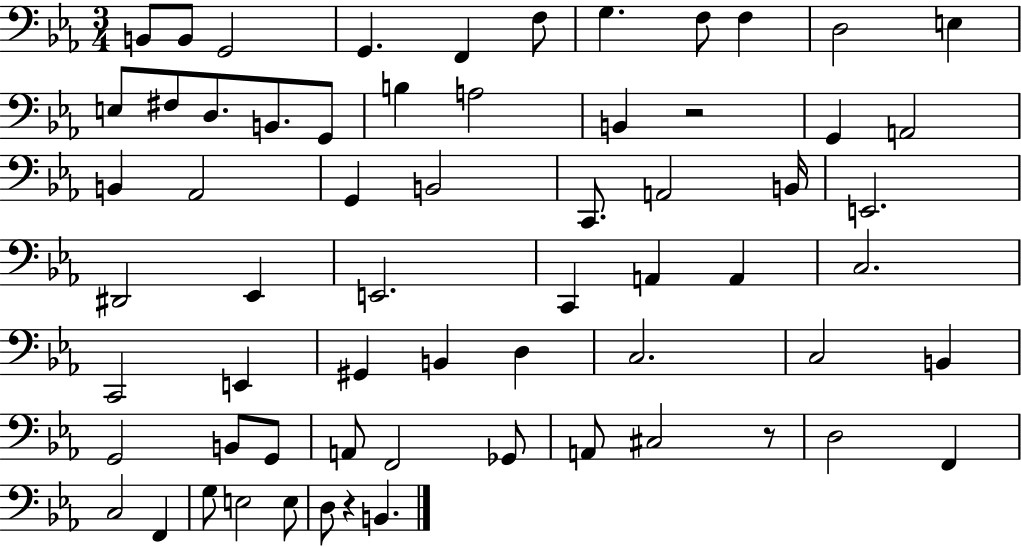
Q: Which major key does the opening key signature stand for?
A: Eb major